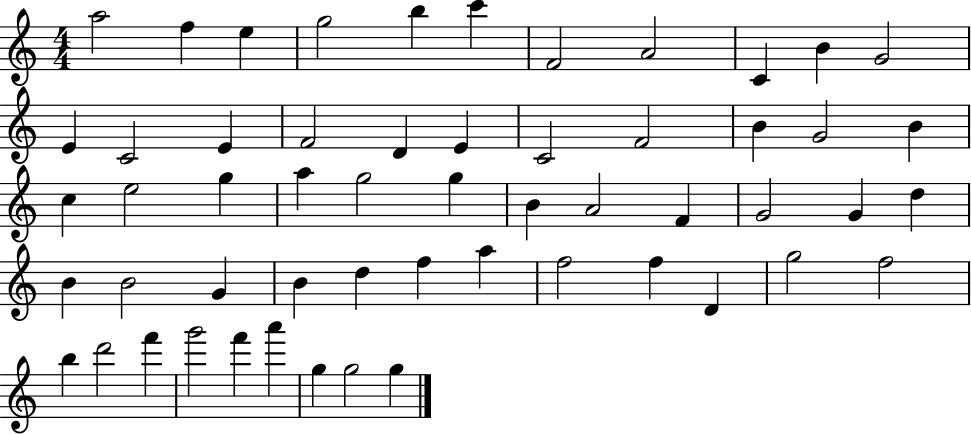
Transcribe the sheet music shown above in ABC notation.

X:1
T:
M:4/4
L:1/8
K:C
a4 f2 e2 | g4 b2 c'2 | F4 A4 | C2 B2 G4 |
E2 C4 E2 | F4 D2 E2 | C4 F4 | B2 G4 B2 |
c2 e4 g2 | a2 g4 g2 | B2 A4 F2 | G4 G2 d2 |
B2 B4 G2 | B2 d2 f2 a2 | f4 f2 D2 | g4 f4 |
b2 d'4 f'2 | g'4 f'2 a'2 | g2 g4 g2 |]